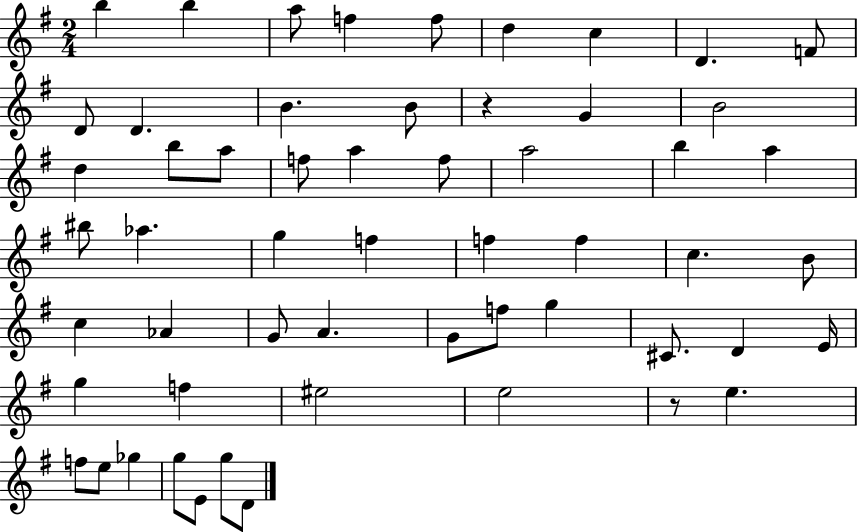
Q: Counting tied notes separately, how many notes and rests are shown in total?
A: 56